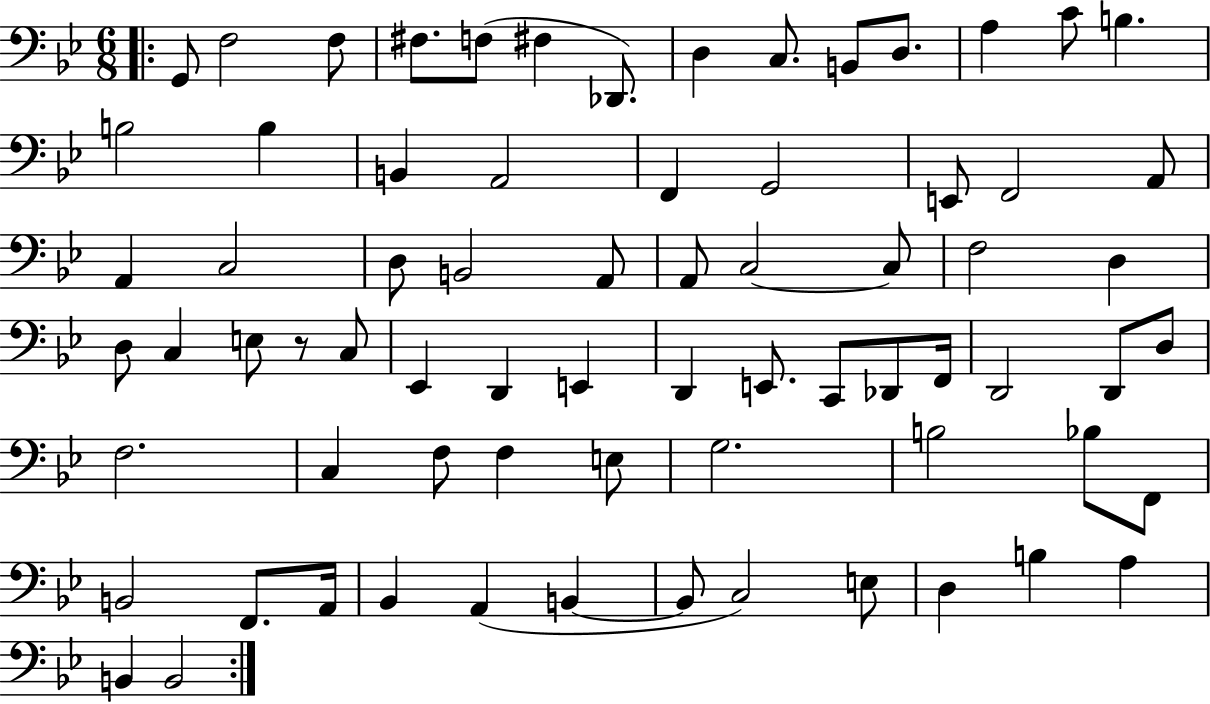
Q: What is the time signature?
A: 6/8